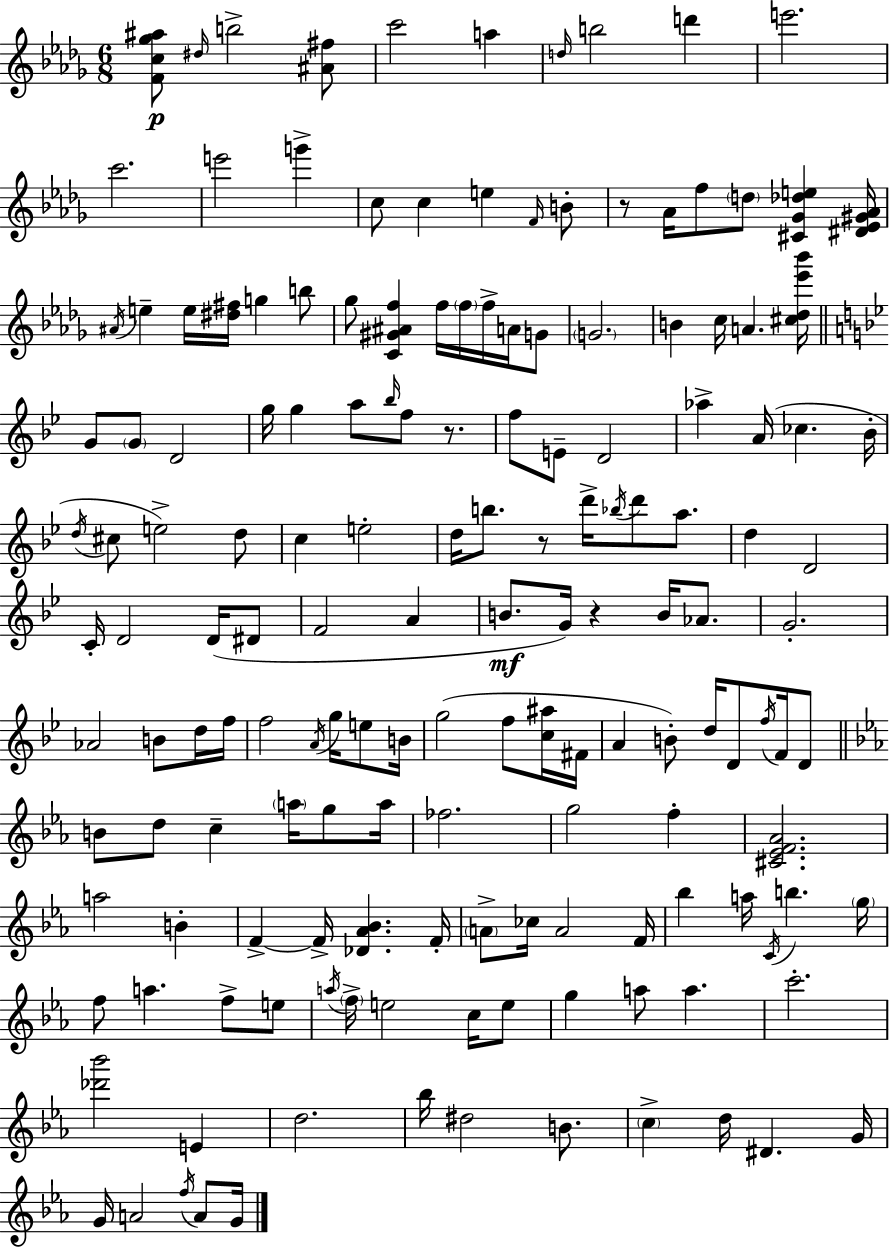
{
  \clef treble
  \numericTimeSignature
  \time 6/8
  \key bes \minor
  <f' c'' ges'' ais''>8\p \grace { dis''16 } b''2-> <ais' fis''>8 | c'''2 a''4 | \grace { d''16 } b''2 d'''4 | e'''2. | \break c'''2. | e'''2 g'''4-> | c''8 c''4 e''4 \grace { f'16 } b'8-. | r8 aes'16 f''8 \parenthesize d''8 <cis' ges' des'' e''>4 <dis' ees' gis' aes'>16 | \break \acciaccatura { ais'16 } e''4-- e''16 <dis'' fis''>16 g''4 b''8 | ges''8 <c' gis' ais' f''>4 f''16 \parenthesize f''16 f''16-> a'16 g'8 | \parenthesize g'2. | b'4 c''16 a'4. <cis'' des'' ees''' bes'''>16 | \break \bar "||" \break \key bes \major g'8 \parenthesize g'8 d'2 | g''16 g''4 a''8 \grace { bes''16 } f''8 r8. | f''8 e'8-- d'2 | aes''4-> a'16( ces''4. bes'16-. | \break \acciaccatura { d''16 } cis''8 e''2->) d''8 | c''4 e''2-. | d''16 b''8. r8 d'''16-> \acciaccatura { bes''16 } d'''8 a''8. | d''4 d'2 | \break c'16-. d'2 d'16( dis'8 | f'2 a'4 | b'8.\mf g'16) r4 b'16 aes'8. | g'2.-. | \break aes'2 b'8 d''16 f''16 | f''2 \acciaccatura { a'16 } g''16 e''8 b'16 | g''2( f''8 <c'' ais''>16 fis'16 | a'4 b'8-.) d''16 d'8 \acciaccatura { f''16 } f'16 d'8 | \break \bar "||" \break \key c \minor b'8 d''8 c''4-- \parenthesize a''16 g''8 a''16 | fes''2. | g''2 f''4-. | <cis' ees' f' aes'>2. | \break a''2 b'4-. | f'4->~ f'16-> <des' aes' bes'>4. f'16-. | \parenthesize a'8-> ces''16 a'2 f'16 | bes''4 a''16 \acciaccatura { c'16 } b''4. \parenthesize g''16 | \break f''8 a''4. f''8-> e''8 | \acciaccatura { a''16 } \parenthesize f''16-> e''2 c''16 e''8 | g''4 a''8 a''4. | c'''2.-. | \break <des''' bes'''>2 e'4 | d''2. | bes''16 dis''2 b'8. | \parenthesize c''4-> d''16 dis'4. g'16 | \break g'16 a'2 \acciaccatura { f''16 } a'8 g'16 | \bar "|."
}